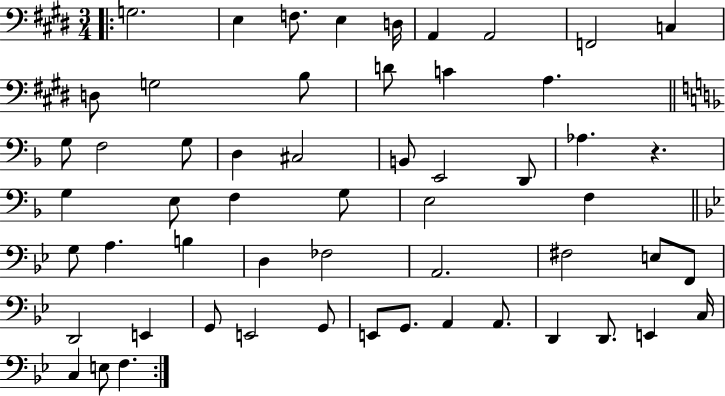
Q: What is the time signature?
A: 3/4